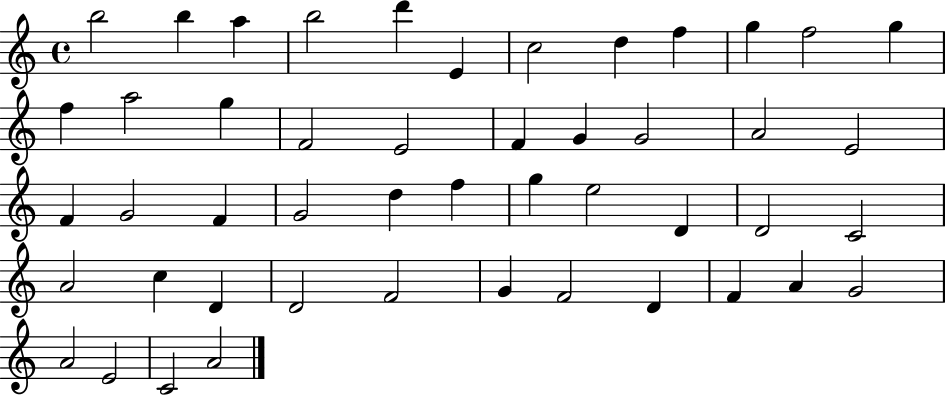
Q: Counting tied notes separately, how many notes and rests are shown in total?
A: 48